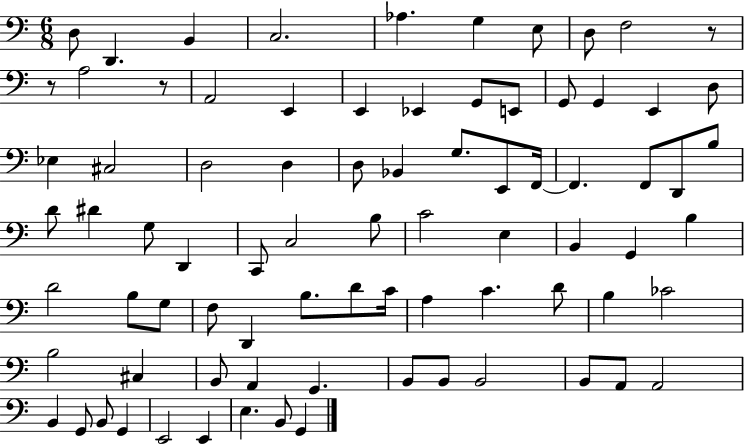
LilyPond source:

{
  \clef bass
  \numericTimeSignature
  \time 6/8
  \key c \major
  d8 d,4. b,4 | c2. | aes4. g4 e8 | d8 f2 r8 | \break r8 a2 r8 | a,2 e,4 | e,4 ees,4 g,8 e,8 | g,8 g,4 e,4 d8 | \break ees4 cis2 | d2 d4 | d8 bes,4 g8. e,8 f,16~ | f,4. f,8 d,8 b8 | \break d'8 dis'4 g8 d,4 | c,8 c2 b8 | c'2 e4 | b,4 g,4 b4 | \break d'2 b8 g8 | f8 d,4 b8. d'8 c'16 | a4 c'4. d'8 | b4 ces'2 | \break b2 cis4 | b,8 a,4 g,4. | b,8 b,8 b,2 | b,8 a,8 a,2 | \break b,4 g,8 b,8 g,4 | e,2 e,4 | e4. b,8 g,4 | \bar "|."
}